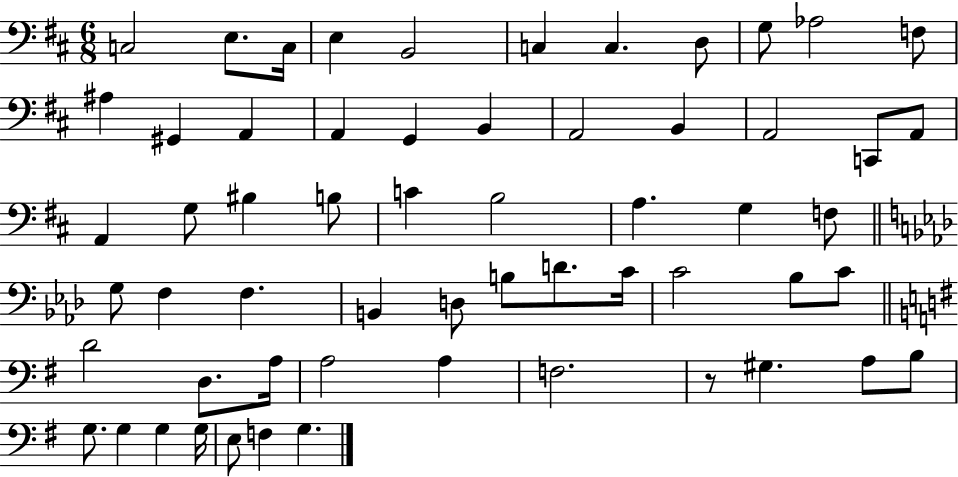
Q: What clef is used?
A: bass